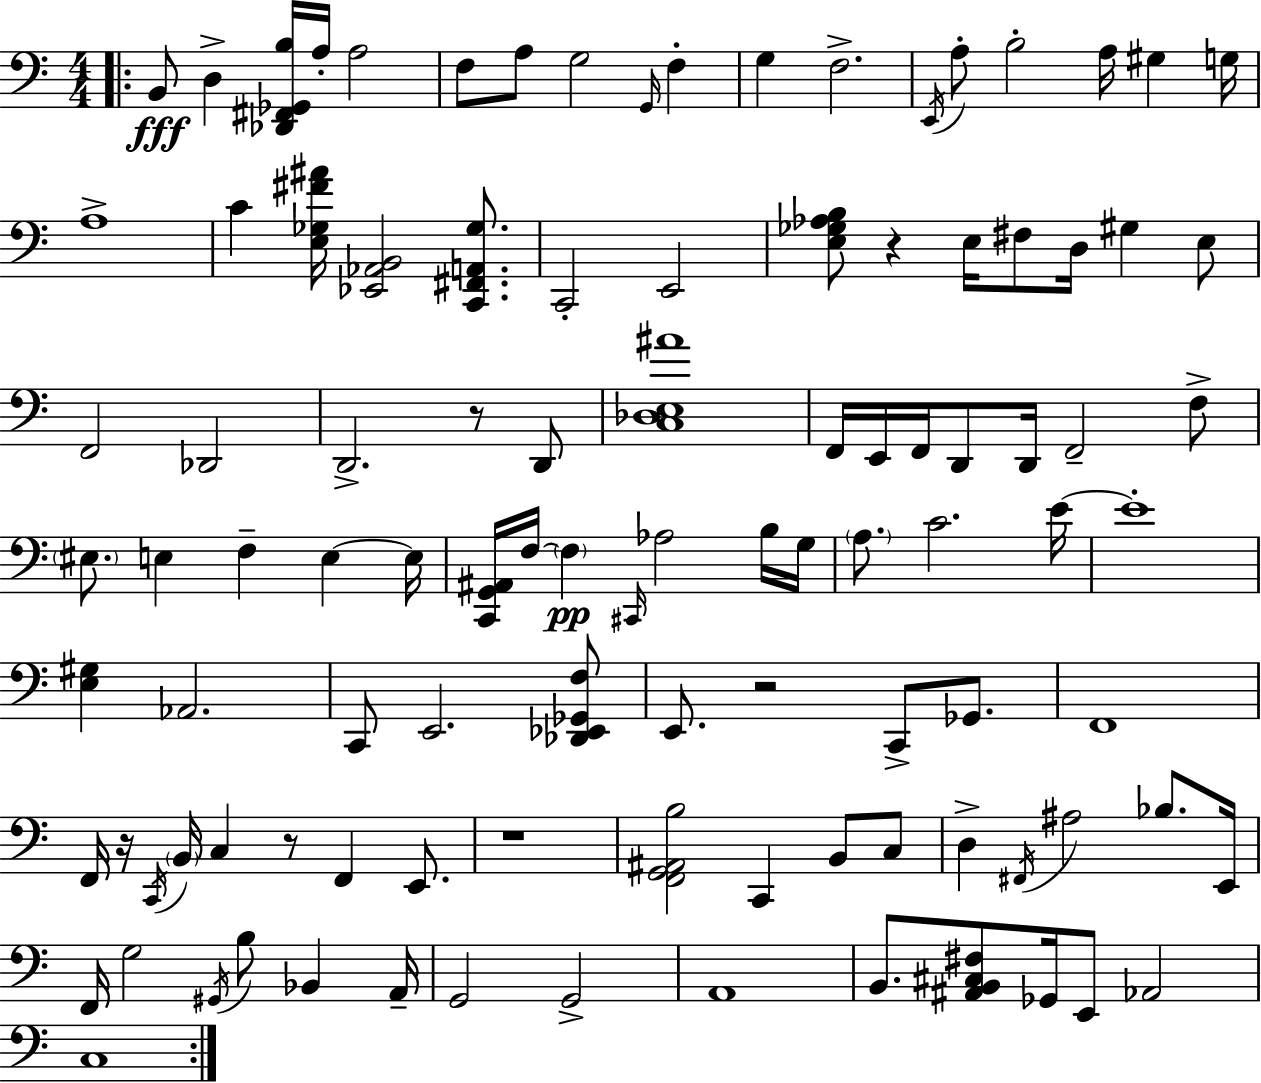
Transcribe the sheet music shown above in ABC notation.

X:1
T:
M:4/4
L:1/8
K:Am clef=bass
|: !fff!B,, !accent!D,2 [_D,,^F,,_G,,B,]/2 .A,/2 A,4 | F, A, G,4 {G,,/2} .F,2 | G,2 !accent!F,6 | {/E,,/2} .A, .B,4 A,/2 ^G,2 =G,/2 |
!accent!A,8 | C2 [E,_G,^F^A]/2 [_E,,_A,,B,,]4 [C,,^F,,=A,,_G,]3/2 | .C,,4 E,,4 | [E,_G,_A,B,] z2 E,/2 ^F, D,/2 ^G,2 E, |
F,,4 _D,,4 | !accent!D,,6 z D,, | [C,_D,E,^A]8 | F,,/2 E,,/2 F,,/2 D,, D,,/2 !tenuto!F,,4 !accent!F, |
^E,3/2 =E,2 !tenuto!F,2 =E,2- =E,/2 | [C,,G,,^A,,]/2 F,/2- !pp!F,2 {^C,,/2} _A,4 B,/2 G,/2 | A,3/2 C6 E/2- | .E8 |
[E,^G,]2 _A,,6 | C,, E,,6 [_D,,_E,,_G,,F,] | E,,3/2 z4 !accent!C,, _G,,3/2 | F,,8 |
F,,/2 z/2 {/C,,/2} B,,/2 C,2 z F,,2 E,,3/2 | z8 | [F,,G,,^A,,B,]4 C,,2 B,, C, | !accent!D,2 {/^F,,/2} ^A,4 _B,3/2 E,,/2 |
F,,/2 G,4 {/^G,,/2} B, _B,,2 !tenuto!A,,/2 | G,,4 !accent!G,,4 | A,,8 | B,,3/2 [^A,,B,,^C,^F,] _G,,/2 E,, _A,,4 |
C,8 :|